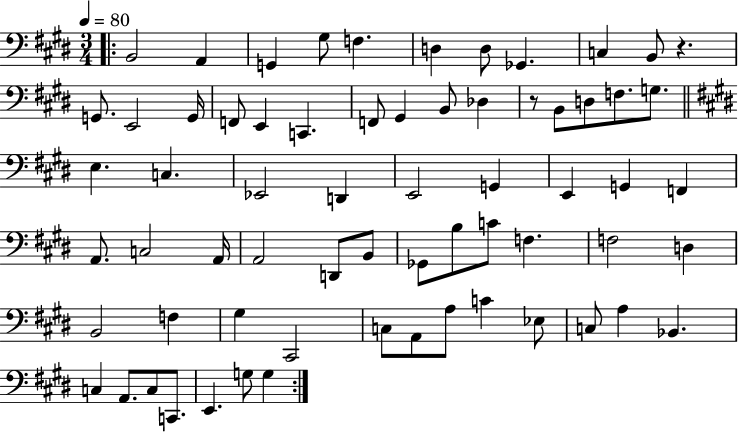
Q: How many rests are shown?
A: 2